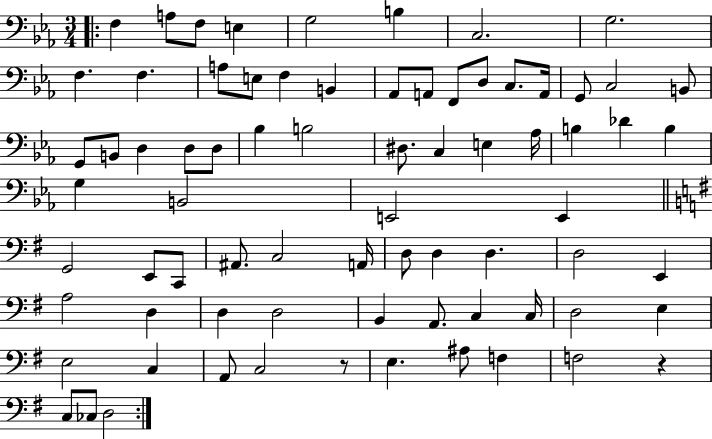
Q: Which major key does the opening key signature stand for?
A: Eb major